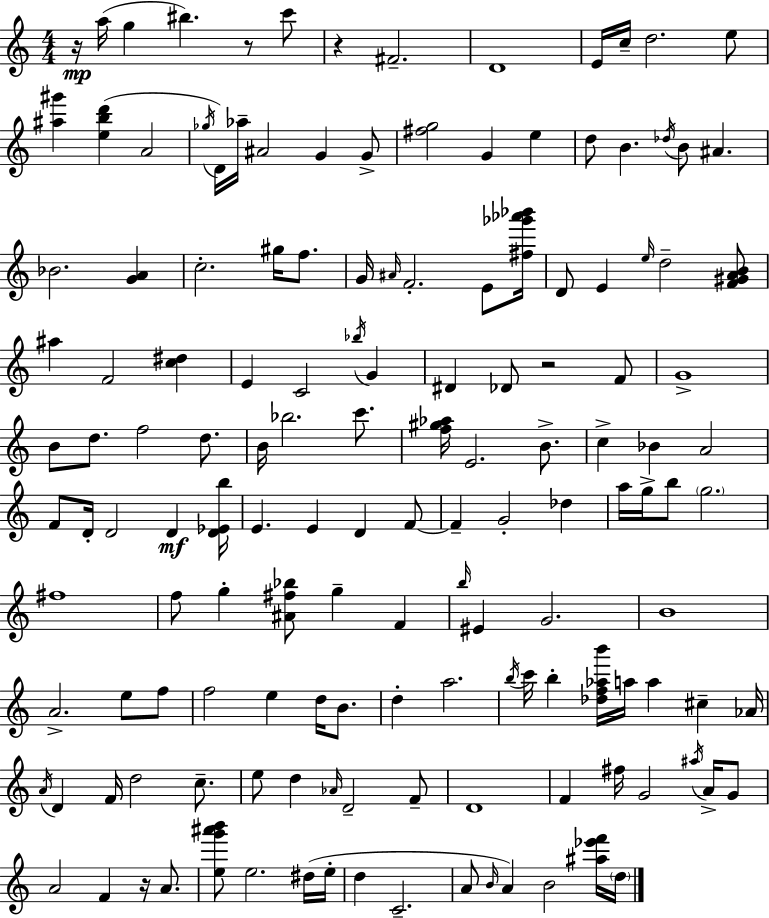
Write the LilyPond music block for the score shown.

{
  \clef treble
  \numericTimeSignature
  \time 4/4
  \key c \major
  r16\mp a''16( g''4 bis''4.) r8 c'''8 | r4 fis'2.-- | d'1 | e'16 c''16-- d''2. e''8 | \break <ais'' gis'''>4 <e'' b'' d'''>4( a'2 | \acciaccatura { ges''16 } d'16) aes''16-- ais'2 g'4 g'8-> | <fis'' g''>2 g'4 e''4 | d''8 b'4. \acciaccatura { des''16 } b'8 ais'4. | \break bes'2. <g' a'>4 | c''2.-. gis''16 f''8. | g'16 \grace { ais'16 } f'2.-. e'8 <fis'' ges''' aes''' bes'''>16 | d'8 e'4 \grace { e''16 } d''2-- <f' gis' a' b'>8 | \break ais''4 f'2 <c'' dis''>4 | e'4 c'2 \acciaccatura { bes''16 } g'4 | dis'4 des'8 r2 f'8 | g'1-> | \break b'8 d''8. f''2 d''8. | b'16 bes''2. c'''8. | <f'' gis'' aes''>16 e'2. b'8.-> | c''4-> bes'4 a'2 | \break f'8 d'16-. d'2 d'4\mf <d' ees' b''>16 | e'4. e'4 d'4 f'8~ | f'4-- g'2-. des''4 | a''16 g''16-> b''8 \parenthesize g''2. | \break fis''1 | f''8 g''4-. <ais' fis'' bes''>8 g''4-- f'4 | \grace { b''16 } eis'4 g'2. | b'1 | \break a'2.-> e''8 f''8 | f''2 e''4 d''16 b'8. | d''4-. a''2. | \acciaccatura { b''16 } c'''16 b''4-. <des'' f'' aes'' b'''>16 a''16 a''4 cis''4-- aes'16 | \break \acciaccatura { a'16 } d'4 f'16 d''2 c''8.-- | e''8 d''4 \grace { aes'16 } d'2-- f'8-- | d'1 | f'4 fis''16 g'2 \acciaccatura { ais''16 } a'16-> g'8 | \break a'2 f'4 r16 a'8. | <e'' g''' ais''' b'''>8 e''2. dis''16( e''16-. | d''4 c'2.-- | a'8 \grace { b'16 }) a'4 b'2 <ais'' ees''' f'''>16 \parenthesize d''16 | \break \bar "|."
}